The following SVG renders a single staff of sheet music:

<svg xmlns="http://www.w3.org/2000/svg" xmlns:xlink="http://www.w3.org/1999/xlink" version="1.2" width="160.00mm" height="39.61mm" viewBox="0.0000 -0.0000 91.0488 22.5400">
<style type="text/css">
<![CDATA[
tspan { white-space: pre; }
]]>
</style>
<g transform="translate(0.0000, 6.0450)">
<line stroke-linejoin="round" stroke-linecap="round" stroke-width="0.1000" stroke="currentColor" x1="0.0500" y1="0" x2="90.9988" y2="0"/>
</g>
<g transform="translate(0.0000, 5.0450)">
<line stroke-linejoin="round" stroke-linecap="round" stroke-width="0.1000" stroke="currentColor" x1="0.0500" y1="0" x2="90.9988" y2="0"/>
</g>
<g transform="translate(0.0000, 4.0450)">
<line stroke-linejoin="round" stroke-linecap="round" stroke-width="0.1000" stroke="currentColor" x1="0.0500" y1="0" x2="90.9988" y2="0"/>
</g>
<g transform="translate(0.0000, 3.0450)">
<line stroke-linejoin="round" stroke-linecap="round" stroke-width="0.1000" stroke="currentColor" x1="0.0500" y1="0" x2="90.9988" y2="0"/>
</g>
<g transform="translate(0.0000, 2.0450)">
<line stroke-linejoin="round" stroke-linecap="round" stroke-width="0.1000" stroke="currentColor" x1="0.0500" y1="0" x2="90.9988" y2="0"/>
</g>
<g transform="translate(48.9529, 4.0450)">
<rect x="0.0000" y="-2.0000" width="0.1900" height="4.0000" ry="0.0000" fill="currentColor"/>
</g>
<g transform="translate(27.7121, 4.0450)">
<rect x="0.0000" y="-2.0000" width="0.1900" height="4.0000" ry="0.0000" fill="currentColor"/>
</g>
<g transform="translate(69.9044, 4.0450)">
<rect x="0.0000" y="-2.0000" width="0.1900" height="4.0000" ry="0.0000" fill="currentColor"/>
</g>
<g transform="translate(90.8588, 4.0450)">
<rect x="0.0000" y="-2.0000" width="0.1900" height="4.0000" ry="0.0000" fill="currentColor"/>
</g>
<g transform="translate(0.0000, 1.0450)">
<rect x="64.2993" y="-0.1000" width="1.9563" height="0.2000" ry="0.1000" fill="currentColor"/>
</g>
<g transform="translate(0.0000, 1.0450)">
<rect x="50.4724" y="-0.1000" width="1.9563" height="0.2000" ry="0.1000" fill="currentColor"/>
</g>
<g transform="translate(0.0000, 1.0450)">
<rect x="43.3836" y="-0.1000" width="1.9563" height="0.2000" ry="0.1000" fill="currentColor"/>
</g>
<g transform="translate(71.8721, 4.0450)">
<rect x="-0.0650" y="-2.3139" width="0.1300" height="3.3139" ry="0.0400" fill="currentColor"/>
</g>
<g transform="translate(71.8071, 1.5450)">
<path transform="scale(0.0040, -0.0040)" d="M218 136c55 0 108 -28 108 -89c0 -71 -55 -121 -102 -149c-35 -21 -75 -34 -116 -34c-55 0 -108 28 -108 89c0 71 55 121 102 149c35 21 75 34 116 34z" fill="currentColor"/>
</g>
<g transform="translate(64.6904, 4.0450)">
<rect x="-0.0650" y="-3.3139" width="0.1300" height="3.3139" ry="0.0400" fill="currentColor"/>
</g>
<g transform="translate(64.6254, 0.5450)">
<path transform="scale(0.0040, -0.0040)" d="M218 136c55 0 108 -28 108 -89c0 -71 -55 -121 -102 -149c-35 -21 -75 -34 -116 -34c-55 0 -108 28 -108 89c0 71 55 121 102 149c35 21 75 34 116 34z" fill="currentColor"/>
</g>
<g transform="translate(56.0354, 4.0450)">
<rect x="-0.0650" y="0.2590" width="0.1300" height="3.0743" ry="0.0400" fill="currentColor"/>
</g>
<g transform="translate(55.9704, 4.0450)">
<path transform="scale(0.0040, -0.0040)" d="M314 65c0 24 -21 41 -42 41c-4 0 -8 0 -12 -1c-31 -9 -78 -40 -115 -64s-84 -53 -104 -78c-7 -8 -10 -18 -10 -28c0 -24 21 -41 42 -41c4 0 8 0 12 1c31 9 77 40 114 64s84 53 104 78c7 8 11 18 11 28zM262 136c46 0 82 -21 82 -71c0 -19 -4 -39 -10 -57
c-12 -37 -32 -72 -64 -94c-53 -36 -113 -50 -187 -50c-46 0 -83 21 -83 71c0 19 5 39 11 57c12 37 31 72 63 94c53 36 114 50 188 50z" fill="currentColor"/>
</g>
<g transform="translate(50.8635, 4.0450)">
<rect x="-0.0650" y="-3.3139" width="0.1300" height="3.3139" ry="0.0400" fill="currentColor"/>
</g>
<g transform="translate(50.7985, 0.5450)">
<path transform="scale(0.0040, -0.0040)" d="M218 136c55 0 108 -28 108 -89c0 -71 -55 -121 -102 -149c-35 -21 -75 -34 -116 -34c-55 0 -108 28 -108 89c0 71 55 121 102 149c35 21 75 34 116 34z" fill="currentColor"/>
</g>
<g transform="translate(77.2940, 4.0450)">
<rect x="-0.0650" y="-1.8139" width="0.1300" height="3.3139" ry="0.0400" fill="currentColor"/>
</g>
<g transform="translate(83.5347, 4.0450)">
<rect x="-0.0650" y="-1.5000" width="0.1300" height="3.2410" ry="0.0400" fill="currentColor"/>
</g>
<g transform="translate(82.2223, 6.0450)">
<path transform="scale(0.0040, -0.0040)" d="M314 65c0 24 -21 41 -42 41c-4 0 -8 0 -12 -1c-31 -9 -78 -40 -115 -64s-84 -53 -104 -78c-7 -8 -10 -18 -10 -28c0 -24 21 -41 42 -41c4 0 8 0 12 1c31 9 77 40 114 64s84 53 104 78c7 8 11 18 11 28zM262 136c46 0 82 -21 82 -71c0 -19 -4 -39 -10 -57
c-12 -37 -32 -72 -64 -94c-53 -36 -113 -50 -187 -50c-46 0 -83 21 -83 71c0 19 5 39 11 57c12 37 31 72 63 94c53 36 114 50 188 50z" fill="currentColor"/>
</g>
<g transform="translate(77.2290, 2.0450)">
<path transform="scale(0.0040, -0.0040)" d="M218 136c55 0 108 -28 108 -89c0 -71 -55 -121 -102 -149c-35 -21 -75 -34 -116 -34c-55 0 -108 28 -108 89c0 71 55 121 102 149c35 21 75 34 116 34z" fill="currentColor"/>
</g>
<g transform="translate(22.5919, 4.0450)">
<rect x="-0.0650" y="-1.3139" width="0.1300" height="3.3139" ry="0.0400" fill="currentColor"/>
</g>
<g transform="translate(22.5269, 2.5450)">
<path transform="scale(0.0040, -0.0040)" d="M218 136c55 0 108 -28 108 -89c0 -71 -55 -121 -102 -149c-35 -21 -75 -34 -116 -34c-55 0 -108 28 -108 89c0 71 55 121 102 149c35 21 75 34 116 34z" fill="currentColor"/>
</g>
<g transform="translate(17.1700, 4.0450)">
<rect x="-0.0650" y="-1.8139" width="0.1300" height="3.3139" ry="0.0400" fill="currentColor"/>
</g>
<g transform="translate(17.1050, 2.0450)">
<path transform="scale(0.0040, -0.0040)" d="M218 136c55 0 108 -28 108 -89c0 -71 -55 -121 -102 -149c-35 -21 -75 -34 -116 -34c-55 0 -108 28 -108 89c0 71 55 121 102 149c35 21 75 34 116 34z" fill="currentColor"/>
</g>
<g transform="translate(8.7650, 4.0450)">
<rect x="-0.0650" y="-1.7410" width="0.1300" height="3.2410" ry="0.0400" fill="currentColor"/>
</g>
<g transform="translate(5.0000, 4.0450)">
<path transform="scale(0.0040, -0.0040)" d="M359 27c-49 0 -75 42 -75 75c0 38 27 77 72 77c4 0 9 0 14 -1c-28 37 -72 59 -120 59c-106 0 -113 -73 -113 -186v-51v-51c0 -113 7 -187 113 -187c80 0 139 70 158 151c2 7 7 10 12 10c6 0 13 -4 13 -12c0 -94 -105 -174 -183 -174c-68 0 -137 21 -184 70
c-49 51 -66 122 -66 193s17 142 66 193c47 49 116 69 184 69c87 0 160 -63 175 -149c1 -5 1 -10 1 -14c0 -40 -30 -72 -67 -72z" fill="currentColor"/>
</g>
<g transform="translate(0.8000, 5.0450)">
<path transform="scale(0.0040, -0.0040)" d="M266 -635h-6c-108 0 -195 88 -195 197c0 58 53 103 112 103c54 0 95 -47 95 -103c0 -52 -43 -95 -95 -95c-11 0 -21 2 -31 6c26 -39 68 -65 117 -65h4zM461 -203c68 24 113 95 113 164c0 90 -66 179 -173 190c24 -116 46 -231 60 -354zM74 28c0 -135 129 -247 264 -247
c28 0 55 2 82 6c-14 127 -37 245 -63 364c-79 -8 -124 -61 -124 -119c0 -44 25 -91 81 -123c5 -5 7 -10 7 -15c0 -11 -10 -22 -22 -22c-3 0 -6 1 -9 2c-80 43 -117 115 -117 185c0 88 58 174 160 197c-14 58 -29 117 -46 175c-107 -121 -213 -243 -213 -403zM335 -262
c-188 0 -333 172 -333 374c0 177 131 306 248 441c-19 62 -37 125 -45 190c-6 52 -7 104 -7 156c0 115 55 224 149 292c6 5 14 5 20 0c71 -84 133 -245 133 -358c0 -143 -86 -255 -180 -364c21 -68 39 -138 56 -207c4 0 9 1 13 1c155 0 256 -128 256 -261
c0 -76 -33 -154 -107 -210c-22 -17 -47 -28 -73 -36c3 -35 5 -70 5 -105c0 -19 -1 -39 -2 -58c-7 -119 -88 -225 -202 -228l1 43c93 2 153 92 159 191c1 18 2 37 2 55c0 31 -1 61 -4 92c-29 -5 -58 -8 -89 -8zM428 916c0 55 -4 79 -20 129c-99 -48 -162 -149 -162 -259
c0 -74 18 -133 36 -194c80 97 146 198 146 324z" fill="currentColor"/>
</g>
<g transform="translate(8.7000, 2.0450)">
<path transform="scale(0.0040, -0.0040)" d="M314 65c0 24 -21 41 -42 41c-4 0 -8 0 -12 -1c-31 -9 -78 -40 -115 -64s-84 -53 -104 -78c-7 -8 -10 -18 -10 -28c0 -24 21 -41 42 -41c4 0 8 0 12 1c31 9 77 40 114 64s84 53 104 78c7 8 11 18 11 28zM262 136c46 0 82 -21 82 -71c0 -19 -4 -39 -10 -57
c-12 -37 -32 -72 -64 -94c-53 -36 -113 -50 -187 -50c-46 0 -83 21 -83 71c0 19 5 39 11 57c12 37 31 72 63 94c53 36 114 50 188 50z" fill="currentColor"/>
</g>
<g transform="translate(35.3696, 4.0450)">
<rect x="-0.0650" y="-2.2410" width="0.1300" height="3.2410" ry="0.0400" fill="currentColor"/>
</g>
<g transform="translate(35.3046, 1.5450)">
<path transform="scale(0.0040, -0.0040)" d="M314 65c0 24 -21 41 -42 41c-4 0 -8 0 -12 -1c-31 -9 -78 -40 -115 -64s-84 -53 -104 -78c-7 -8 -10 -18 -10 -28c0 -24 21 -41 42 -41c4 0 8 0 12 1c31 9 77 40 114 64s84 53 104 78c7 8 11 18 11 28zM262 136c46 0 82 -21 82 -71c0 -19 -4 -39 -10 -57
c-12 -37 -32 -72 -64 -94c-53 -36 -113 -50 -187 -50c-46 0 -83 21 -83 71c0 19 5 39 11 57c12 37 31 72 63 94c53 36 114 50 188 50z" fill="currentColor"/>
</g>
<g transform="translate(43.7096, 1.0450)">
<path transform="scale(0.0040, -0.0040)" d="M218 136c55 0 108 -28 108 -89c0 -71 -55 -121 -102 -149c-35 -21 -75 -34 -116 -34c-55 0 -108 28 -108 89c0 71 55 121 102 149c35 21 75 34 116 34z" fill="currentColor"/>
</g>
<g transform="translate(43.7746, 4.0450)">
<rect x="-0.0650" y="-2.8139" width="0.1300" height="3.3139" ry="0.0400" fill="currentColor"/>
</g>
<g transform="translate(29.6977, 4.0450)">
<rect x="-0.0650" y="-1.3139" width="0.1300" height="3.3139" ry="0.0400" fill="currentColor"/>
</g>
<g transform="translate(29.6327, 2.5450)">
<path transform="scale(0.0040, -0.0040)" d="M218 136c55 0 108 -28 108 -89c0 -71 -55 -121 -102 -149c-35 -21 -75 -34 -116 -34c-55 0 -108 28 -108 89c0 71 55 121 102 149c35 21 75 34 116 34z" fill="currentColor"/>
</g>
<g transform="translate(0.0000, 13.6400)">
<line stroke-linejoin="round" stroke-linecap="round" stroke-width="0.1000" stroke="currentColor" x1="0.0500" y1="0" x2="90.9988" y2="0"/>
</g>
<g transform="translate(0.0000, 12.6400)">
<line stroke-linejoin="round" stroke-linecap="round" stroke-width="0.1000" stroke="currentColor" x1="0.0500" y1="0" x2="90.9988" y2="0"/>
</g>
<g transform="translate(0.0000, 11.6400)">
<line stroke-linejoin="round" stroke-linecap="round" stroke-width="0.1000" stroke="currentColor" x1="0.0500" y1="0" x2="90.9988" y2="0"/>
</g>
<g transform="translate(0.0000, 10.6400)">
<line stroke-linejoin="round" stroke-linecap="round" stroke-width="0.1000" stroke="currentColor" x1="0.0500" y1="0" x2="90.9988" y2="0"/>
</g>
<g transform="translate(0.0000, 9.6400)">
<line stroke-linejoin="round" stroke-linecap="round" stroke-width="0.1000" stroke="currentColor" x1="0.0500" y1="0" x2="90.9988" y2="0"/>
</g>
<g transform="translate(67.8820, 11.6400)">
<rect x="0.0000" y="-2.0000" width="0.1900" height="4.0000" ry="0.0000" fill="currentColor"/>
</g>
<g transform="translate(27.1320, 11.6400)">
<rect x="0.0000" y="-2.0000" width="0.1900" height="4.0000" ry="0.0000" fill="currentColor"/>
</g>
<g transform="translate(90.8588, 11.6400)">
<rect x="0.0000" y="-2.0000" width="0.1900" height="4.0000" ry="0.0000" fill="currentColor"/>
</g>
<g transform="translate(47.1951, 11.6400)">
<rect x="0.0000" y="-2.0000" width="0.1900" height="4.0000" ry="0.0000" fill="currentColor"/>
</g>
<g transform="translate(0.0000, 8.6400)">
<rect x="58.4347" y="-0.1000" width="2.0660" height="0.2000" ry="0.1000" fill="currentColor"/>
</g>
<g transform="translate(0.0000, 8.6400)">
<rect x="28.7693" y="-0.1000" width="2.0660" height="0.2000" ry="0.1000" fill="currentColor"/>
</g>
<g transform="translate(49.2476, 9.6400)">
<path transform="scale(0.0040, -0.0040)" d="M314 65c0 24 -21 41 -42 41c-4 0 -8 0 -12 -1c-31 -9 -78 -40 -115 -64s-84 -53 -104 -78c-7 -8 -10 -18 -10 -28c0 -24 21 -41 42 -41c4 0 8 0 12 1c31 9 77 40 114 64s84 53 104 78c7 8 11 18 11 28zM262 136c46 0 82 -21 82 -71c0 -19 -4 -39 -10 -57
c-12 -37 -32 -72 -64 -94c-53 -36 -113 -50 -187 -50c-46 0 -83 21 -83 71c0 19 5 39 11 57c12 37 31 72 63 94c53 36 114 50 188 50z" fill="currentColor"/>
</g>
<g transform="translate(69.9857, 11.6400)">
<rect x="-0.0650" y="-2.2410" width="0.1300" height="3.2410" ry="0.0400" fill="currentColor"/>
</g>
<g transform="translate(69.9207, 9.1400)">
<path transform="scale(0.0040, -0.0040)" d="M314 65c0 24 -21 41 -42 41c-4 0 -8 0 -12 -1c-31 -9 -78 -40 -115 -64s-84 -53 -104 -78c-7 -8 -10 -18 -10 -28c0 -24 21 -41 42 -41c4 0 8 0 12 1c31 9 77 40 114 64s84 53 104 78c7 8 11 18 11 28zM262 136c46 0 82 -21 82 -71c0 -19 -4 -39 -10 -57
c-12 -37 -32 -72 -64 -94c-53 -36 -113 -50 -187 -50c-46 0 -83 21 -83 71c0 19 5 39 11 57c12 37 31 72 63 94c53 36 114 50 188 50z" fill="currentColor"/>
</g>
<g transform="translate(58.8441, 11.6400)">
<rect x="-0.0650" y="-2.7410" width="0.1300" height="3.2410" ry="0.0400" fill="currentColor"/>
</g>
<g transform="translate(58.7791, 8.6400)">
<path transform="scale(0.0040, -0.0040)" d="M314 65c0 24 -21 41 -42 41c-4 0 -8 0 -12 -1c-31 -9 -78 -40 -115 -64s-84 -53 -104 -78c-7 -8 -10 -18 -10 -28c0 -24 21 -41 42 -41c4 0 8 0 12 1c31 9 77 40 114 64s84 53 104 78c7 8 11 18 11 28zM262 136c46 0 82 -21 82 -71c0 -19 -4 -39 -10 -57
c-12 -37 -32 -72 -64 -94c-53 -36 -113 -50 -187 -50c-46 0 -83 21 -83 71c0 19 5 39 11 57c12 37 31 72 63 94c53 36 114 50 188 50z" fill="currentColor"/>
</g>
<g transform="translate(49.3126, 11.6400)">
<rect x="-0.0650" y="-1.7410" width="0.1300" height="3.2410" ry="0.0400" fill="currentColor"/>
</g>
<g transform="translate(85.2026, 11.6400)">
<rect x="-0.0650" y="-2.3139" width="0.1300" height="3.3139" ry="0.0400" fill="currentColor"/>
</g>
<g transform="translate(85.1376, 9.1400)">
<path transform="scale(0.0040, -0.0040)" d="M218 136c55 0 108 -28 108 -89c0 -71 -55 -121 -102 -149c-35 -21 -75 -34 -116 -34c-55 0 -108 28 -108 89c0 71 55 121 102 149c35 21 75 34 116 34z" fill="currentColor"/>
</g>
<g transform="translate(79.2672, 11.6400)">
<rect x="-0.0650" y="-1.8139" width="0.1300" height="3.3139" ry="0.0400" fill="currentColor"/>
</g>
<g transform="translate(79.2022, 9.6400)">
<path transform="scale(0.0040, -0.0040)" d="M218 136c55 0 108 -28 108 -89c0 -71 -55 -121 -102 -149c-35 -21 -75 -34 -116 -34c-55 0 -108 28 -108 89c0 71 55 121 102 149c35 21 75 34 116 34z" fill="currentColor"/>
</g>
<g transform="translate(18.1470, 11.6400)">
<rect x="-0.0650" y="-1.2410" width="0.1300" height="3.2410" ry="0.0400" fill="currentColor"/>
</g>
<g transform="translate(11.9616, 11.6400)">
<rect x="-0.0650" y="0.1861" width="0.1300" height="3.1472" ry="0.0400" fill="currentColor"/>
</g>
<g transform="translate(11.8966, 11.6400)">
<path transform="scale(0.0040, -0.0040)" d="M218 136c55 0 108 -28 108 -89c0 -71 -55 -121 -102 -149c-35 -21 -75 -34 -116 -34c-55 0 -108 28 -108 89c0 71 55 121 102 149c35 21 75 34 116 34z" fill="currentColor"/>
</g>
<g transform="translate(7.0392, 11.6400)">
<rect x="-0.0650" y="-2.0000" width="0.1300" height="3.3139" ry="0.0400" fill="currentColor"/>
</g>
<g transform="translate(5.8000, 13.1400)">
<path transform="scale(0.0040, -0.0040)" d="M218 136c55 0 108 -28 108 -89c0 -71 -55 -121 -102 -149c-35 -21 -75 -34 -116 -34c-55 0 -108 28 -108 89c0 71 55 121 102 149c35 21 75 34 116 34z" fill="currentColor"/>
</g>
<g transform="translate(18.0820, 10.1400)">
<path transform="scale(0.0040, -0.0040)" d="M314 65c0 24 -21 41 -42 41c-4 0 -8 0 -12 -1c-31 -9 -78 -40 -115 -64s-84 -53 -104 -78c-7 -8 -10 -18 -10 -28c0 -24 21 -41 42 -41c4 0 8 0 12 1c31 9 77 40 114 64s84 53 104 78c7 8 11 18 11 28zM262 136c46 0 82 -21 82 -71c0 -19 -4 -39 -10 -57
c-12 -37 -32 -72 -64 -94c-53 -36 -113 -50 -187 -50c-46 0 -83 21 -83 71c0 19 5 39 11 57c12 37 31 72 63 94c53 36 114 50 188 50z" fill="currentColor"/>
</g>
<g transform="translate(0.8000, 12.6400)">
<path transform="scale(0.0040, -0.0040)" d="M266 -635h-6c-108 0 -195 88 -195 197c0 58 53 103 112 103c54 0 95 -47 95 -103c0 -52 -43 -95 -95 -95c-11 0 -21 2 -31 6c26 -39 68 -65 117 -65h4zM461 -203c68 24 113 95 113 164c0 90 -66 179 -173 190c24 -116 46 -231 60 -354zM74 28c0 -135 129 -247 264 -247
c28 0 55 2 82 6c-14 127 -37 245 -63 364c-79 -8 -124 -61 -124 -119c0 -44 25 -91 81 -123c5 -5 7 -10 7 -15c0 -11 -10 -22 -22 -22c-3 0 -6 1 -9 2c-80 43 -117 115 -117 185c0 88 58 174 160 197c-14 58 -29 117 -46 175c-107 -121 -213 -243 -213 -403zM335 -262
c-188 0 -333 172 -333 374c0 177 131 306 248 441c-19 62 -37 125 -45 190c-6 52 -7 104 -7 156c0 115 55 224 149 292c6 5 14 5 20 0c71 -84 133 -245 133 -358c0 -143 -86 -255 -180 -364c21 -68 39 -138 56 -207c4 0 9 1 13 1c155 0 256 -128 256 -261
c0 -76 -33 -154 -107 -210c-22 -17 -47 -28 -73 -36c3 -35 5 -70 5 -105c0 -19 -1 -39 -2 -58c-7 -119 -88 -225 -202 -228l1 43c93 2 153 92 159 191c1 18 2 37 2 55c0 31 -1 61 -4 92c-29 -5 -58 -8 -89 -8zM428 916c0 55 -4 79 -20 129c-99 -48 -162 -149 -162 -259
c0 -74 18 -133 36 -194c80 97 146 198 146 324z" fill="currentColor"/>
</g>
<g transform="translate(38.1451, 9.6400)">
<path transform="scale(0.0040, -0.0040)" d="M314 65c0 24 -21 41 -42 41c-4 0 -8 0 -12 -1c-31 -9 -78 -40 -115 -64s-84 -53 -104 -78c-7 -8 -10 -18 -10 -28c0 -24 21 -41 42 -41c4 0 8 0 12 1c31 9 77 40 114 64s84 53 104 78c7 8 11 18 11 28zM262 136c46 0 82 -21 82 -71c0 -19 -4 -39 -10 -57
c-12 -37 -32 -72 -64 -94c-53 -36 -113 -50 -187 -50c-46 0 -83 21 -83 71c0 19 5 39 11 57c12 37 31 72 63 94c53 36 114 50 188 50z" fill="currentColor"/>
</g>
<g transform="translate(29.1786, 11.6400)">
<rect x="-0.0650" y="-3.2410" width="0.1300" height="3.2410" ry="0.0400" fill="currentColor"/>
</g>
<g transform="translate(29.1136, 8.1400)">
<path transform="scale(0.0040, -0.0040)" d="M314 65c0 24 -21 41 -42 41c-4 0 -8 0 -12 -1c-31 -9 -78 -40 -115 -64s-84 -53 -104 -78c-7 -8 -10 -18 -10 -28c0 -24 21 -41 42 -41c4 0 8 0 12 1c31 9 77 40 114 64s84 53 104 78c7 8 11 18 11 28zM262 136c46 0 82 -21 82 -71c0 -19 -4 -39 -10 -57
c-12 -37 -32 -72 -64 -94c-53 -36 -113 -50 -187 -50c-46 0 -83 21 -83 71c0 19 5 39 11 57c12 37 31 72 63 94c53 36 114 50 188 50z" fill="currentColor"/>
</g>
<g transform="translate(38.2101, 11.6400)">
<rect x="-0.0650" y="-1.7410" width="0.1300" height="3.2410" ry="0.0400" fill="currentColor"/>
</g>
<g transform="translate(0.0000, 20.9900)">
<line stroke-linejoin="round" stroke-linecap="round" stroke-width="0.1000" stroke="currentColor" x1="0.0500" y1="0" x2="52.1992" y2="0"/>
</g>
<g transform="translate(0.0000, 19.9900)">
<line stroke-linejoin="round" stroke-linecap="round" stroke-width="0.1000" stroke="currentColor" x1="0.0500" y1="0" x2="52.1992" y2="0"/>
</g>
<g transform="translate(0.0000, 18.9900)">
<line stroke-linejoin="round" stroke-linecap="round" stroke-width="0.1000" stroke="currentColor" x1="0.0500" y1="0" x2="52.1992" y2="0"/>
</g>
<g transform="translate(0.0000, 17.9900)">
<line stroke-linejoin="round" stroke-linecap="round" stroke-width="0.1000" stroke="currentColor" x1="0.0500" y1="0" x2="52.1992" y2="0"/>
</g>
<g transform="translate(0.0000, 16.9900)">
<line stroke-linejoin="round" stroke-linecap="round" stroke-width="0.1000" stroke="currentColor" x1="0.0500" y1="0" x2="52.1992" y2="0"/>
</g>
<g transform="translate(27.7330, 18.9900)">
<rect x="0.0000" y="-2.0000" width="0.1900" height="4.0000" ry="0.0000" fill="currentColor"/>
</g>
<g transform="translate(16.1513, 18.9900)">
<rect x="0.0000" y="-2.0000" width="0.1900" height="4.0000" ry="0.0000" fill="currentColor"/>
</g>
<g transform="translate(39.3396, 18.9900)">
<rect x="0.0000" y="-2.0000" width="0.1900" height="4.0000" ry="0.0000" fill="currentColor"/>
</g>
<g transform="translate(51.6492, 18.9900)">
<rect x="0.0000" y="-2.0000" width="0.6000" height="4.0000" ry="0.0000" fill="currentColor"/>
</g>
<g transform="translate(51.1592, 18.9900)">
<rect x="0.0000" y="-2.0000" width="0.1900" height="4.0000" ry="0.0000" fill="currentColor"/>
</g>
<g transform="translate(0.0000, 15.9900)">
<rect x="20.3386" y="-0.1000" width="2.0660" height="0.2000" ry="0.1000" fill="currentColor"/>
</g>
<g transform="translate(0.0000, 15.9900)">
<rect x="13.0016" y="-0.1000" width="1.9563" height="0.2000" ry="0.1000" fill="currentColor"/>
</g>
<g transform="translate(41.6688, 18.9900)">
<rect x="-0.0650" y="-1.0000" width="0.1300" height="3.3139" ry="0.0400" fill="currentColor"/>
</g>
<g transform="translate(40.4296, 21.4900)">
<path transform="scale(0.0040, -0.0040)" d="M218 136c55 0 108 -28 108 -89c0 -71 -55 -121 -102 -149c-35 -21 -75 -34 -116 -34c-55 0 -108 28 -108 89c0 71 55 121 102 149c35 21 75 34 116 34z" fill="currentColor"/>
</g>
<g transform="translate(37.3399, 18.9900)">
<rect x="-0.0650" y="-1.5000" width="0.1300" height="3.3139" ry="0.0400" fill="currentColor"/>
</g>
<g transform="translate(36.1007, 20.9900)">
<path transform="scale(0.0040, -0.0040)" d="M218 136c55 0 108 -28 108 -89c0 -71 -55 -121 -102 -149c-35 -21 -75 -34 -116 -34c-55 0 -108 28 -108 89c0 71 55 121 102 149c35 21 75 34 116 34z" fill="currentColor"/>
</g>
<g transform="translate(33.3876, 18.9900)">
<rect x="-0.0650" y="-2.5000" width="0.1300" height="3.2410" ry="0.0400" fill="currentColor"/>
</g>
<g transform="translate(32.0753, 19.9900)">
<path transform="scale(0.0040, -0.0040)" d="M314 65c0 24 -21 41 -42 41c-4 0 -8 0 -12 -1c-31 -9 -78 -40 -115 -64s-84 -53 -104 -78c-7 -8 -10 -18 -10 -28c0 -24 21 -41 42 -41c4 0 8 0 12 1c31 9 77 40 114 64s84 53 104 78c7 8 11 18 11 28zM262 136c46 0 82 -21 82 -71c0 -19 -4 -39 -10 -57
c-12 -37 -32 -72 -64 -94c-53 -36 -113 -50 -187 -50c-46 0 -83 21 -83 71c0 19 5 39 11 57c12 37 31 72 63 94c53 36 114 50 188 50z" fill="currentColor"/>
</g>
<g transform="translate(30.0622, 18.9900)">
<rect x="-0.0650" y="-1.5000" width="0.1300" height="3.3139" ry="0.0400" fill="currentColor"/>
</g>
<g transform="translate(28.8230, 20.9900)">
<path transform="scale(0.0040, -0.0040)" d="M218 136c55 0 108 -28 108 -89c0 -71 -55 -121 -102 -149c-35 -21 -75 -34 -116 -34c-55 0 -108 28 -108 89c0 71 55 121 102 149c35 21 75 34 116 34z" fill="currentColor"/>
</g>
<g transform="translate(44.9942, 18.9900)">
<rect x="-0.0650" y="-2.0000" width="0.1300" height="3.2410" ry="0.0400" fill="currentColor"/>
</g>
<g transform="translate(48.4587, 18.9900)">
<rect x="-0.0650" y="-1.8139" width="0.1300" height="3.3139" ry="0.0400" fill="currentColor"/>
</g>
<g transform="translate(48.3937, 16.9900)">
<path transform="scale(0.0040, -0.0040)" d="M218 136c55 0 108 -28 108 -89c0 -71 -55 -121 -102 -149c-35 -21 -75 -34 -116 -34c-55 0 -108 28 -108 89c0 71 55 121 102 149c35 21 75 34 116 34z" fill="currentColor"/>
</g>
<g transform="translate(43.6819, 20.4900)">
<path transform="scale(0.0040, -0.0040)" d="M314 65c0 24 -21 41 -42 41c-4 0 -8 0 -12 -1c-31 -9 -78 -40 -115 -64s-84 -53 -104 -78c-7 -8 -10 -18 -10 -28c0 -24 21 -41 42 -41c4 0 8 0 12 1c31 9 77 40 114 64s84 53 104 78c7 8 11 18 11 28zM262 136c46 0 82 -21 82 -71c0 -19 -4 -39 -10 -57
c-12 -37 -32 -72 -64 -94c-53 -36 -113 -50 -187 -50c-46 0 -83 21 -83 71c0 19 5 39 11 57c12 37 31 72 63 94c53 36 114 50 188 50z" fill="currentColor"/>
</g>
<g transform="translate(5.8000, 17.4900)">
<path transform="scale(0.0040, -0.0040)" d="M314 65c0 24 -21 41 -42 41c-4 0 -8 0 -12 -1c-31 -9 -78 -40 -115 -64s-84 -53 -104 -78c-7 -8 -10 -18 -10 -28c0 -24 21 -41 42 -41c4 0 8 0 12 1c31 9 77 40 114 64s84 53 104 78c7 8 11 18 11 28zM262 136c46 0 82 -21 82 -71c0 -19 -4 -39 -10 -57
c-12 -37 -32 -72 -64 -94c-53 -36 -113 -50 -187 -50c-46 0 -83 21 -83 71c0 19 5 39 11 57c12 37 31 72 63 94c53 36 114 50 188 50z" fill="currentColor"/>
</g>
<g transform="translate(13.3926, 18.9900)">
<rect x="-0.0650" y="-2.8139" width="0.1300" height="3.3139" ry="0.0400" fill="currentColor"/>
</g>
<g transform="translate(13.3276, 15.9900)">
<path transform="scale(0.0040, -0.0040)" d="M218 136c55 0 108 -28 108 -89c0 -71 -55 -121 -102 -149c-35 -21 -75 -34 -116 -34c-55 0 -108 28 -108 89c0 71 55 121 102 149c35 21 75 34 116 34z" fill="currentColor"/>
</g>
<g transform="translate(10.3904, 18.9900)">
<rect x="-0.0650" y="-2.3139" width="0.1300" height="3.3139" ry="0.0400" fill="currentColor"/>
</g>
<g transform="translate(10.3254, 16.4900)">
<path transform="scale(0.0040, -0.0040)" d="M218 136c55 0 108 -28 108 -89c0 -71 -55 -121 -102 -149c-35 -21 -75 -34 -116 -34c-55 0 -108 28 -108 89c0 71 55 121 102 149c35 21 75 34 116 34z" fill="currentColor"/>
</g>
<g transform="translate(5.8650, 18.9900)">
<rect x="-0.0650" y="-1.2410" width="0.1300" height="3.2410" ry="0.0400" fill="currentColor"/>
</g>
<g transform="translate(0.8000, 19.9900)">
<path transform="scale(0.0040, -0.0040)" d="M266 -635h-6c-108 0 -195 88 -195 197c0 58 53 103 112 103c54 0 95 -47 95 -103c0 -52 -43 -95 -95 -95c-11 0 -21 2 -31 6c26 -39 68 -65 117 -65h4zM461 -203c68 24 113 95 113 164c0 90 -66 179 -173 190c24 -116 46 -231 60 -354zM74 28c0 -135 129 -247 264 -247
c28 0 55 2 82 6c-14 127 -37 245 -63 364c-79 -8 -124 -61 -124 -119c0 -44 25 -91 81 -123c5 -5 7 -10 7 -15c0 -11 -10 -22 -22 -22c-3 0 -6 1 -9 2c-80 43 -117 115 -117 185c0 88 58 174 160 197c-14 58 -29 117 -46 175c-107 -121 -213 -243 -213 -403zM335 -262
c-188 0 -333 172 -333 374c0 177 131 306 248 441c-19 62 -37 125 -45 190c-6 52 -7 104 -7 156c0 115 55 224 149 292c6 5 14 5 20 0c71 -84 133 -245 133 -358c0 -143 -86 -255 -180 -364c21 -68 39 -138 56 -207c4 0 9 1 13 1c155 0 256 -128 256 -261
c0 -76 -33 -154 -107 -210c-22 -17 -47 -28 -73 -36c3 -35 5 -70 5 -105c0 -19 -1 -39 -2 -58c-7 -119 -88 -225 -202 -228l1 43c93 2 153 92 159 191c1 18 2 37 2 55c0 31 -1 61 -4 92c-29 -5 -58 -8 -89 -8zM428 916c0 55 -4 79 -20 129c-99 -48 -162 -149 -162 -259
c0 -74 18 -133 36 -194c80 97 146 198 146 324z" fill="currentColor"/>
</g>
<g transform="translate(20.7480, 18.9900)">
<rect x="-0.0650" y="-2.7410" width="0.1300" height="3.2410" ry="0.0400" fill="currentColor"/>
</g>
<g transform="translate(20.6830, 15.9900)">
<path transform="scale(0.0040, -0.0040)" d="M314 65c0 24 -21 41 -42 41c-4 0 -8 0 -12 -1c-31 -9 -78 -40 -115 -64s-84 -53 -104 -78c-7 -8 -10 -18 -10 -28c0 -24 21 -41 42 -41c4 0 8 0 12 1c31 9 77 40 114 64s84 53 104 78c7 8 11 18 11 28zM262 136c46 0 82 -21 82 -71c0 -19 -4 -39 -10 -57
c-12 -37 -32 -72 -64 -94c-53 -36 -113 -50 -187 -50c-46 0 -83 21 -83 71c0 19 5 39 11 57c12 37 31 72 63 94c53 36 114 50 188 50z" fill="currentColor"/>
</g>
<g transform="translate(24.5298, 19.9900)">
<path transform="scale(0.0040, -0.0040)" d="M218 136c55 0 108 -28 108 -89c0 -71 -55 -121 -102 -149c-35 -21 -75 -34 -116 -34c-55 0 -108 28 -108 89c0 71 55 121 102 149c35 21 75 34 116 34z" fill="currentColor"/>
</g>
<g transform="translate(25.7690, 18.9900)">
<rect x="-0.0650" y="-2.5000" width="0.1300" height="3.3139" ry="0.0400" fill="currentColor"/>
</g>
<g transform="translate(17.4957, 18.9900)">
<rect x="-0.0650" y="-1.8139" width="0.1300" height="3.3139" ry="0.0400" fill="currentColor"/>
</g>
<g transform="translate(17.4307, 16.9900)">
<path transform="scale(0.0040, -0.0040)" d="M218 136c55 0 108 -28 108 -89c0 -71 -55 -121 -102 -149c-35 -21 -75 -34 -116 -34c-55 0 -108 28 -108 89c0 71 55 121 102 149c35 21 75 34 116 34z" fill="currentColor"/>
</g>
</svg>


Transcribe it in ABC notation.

X:1
T:
M:C
L:1/8
K:C
f4 f2 e2 | e2 g4 a2 | b2 B4 b2 | g2 f2 E4 |
F2 B2 e4 | b4 f4 | f4 a4 | g4 f2 g2 |
e4 g2 a2 | f2 a4 G2 | E2 G4 E2 | D2 F4 f2 |]